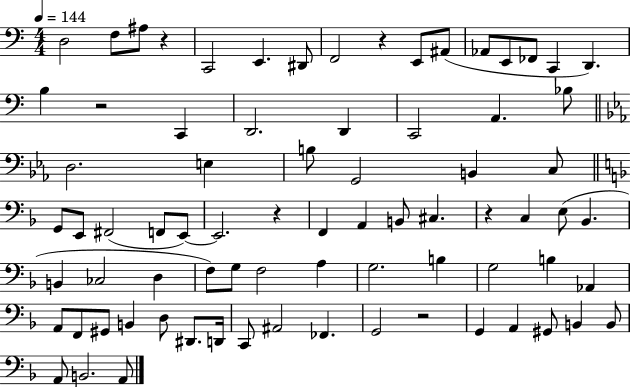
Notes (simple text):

D3/h F3/e A#3/e R/q C2/h E2/q. D#2/e F2/h R/q E2/e A#2/e Ab2/e E2/e Fb2/e C2/q D2/q. B3/q R/h C2/q D2/h. D2/q C2/h A2/q. Bb3/e D3/h. E3/q B3/e G2/h B2/q C3/e G2/e E2/e F#2/h F2/e E2/e E2/h. R/q F2/q A2/q B2/e C#3/q. R/q C3/q E3/e Bb2/q. B2/q Cb3/h D3/q F3/e G3/e F3/h A3/q G3/h. B3/q G3/h B3/q Ab2/q A2/e F2/e G#2/e B2/q D3/e D#2/e. D2/s C2/e A#2/h Fb2/q. G2/h R/h G2/q A2/q G#2/e B2/q B2/e A2/e B2/h. A2/e